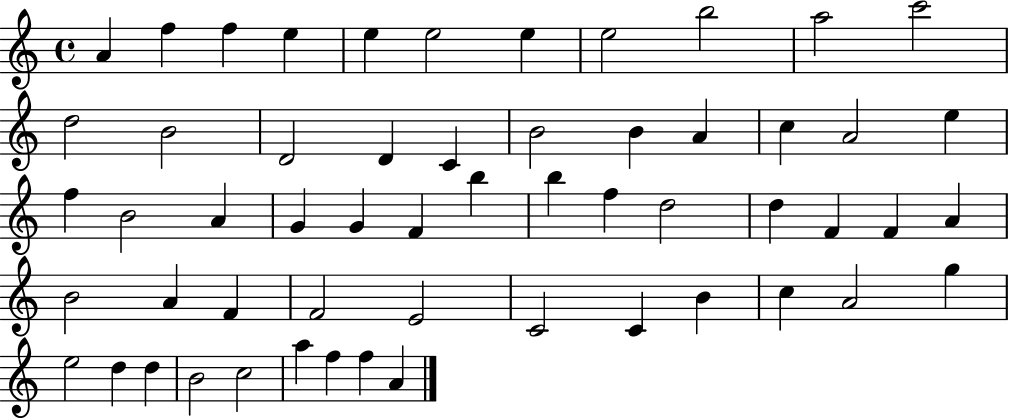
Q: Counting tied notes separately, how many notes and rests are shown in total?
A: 56